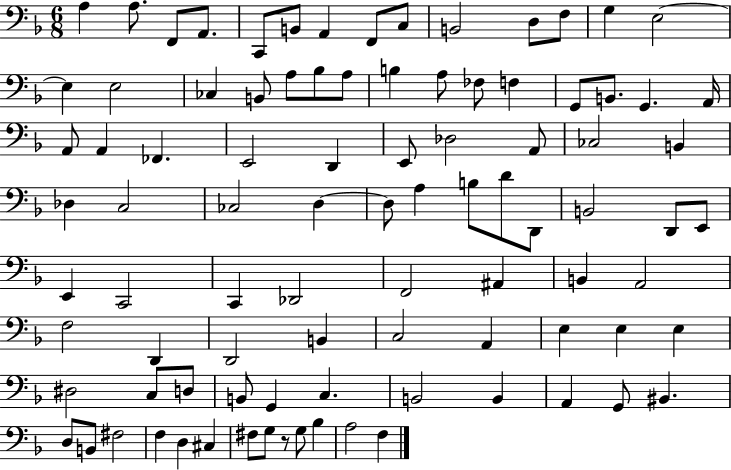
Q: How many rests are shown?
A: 1